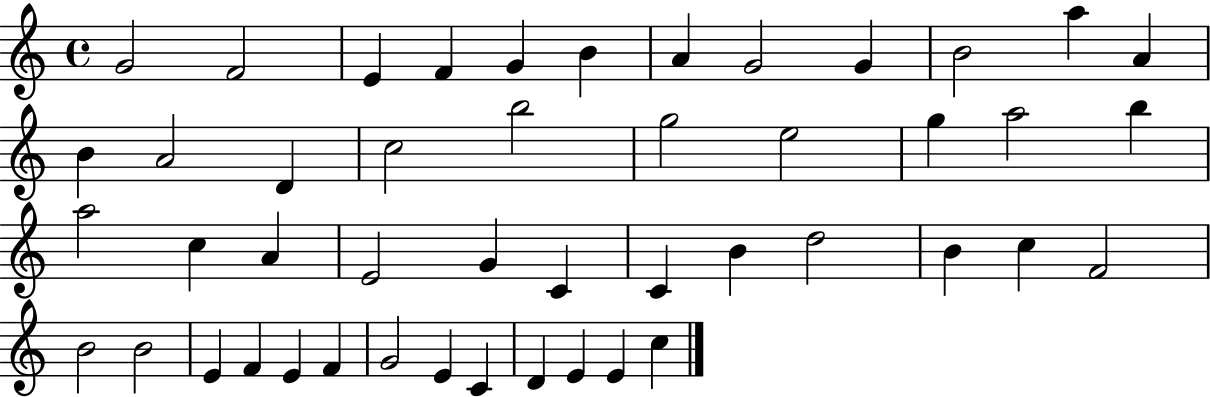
G4/h F4/h E4/q F4/q G4/q B4/q A4/q G4/h G4/q B4/h A5/q A4/q B4/q A4/h D4/q C5/h B5/h G5/h E5/h G5/q A5/h B5/q A5/h C5/q A4/q E4/h G4/q C4/q C4/q B4/q D5/h B4/q C5/q F4/h B4/h B4/h E4/q F4/q E4/q F4/q G4/h E4/q C4/q D4/q E4/q E4/q C5/q